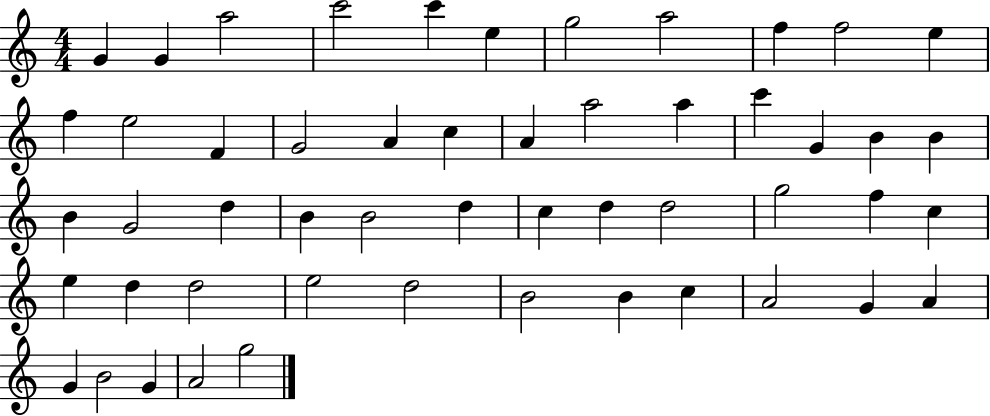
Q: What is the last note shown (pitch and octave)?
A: G5